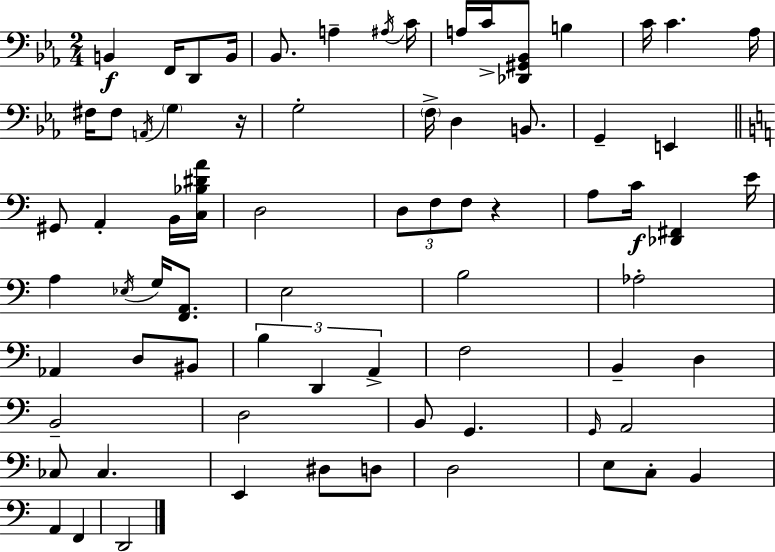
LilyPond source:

{
  \clef bass
  \numericTimeSignature
  \time 2/4
  \key c \minor
  b,4\f f,16 d,8 b,16 | bes,8. a4-- \acciaccatura { ais16 } c'16 | a16 c'16-> <des, gis, bes,>8 b4 | c'16 c'4. aes16 | \break fis16 fis8 \acciaccatura { a,16 } \parenthesize g4 r16 | g2-. | \parenthesize f16-> d4 b,8. | g,4-- e,4 | \break \bar "||" \break \key c \major gis,8 a,4-. b,16 <c bes dis' a'>16 | d2 | \tuplet 3/2 { d8 f8 f8 } r4 | a8 c'16\f <des, fis,>4 e'16 | \break a4 \acciaccatura { ees16 } g16 <f, a,>8. | e2 | b2 | aes2-. | \break aes,4 d8 bis,8 | \tuplet 3/2 { b4 d,4 a,4-> } | f2 | b,4-- d4 | \break b,2-- | d2 | b,8 g,4. | \grace { g,16 } a,2 | \break ces8 ces4. | e,4 dis8 d8 | d2 | e8 c8-. b,4 | \break a,4 f,4 | d,2 | \bar "|."
}